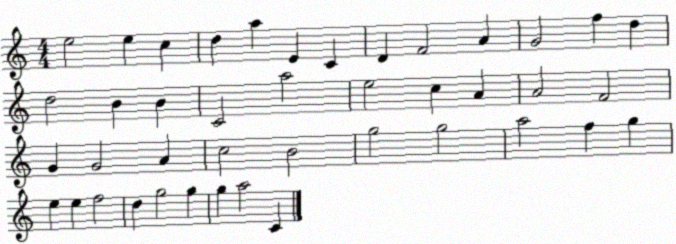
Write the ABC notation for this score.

X:1
T:
M:4/4
L:1/8
K:C
e4 e2 c2 | d2 a2 E2 C2 | D2 F4 A2 | G4 f2 d2 |
d4 B2 B2 | C4 a4 | e4 c2 A2 | A4 F4 |
G2 G4 A2 | c4 B4 | g4 g4 | a4 f2 g2 |
e2 e2 f4 | d2 g4 g2 | g2 a4 C2 |]